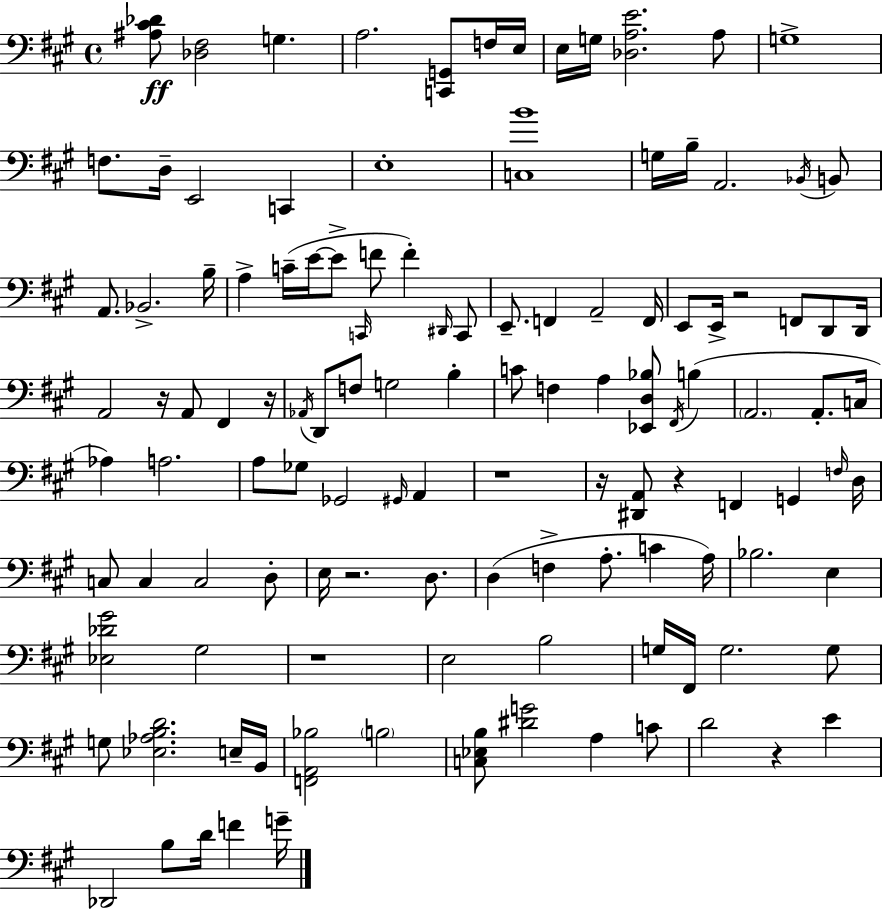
X:1
T:
M:C
L:1/8
K:A clef=bass
!ff![^A,C_D] [_D,F,]4 =G,3 | A,6 [=C,,=G,,] =F,/2 E,/2 | E,/2 =G,/2 [_D,A,E]6 A, | !accent!=G,8 |
=F,3/2 !tenuto!D,/2 E,,4 =C,,2 | .E,8 | [=C,B]8 | =G,/2 !tenuto!B,/2 A,,6 {/_B,,/2} =B,, |
A,,3/2 !accent!_B,,6 !tenuto!=B,/2 | !accent!A,2 (!tenuto!=C/2 E/2- !accent!E {=C,,/2} =F .=F2) {^D,,/2} =C,, | !tenuto!E,,3/2 =F,,2 !tenuto!A,,4 =F,,/2 | E,, !accent!E,,/2 z4 =F,, D,, D,,/2 |
A,,4 z/2 A,, F,,2 z/2 | {/_A,,/2} D,, =F, =G,4 .B,2 | =C =F,2 A,2 [_E,,D,_B,] {/^F,,/2} (=B,2 | A,,6 .A,,3/2 =C,/2 |
_A,2) =A,6 | A, _G, _G,,4 {^G,,/2} A,,2 | z8 | z/2 [^D,,A,,] z2 =F,,2 =G,,2 {=F,/2} =D,/2 |
=C, =C,2 =C,4 .D, | E,/2 z6 D,3/2 | (D,2 !accent!=F,2 .A,3/2 =C2 A,/2) | _B,6 E,2 |
[_E,_DG]4 G,4 | z8 | E,4 B,4 | =G,/2 F,,/2 =G,6 =G, |
=G, [_E,_A,B,D]6 !tenuto!=E,/2 B,,/2 | [=F,,A,,_B,]4 =B,4 | [=C,_E,B,] [^D=G]4 A,2 =C | D4 z2 E2 |
_D,,4 B, =D/2 =F2 !tenuto!=G/2 |]